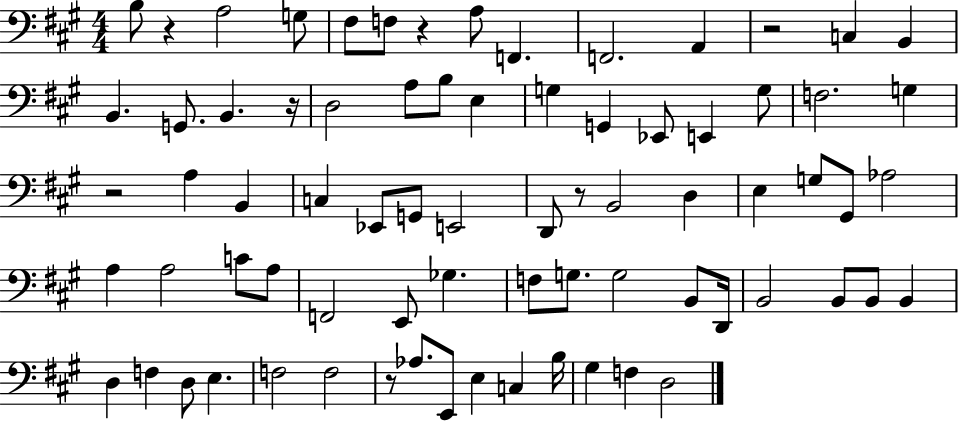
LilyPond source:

{
  \clef bass
  \numericTimeSignature
  \time 4/4
  \key a \major
  b8 r4 a2 g8 | fis8 f8 r4 a8 f,4. | f,2. a,4 | r2 c4 b,4 | \break b,4. g,8. b,4. r16 | d2 a8 b8 e4 | g4 g,4 ees,8 e,4 g8 | f2. g4 | \break r2 a4 b,4 | c4 ees,8 g,8 e,2 | d,8 r8 b,2 d4 | e4 g8 gis,8 aes2 | \break a4 a2 c'8 a8 | f,2 e,8 ges4. | f8 g8. g2 b,8 d,16 | b,2 b,8 b,8 b,4 | \break d4 f4 d8 e4. | f2 f2 | r8 aes8. e,8 e4 c4 b16 | gis4 f4 d2 | \break \bar "|."
}